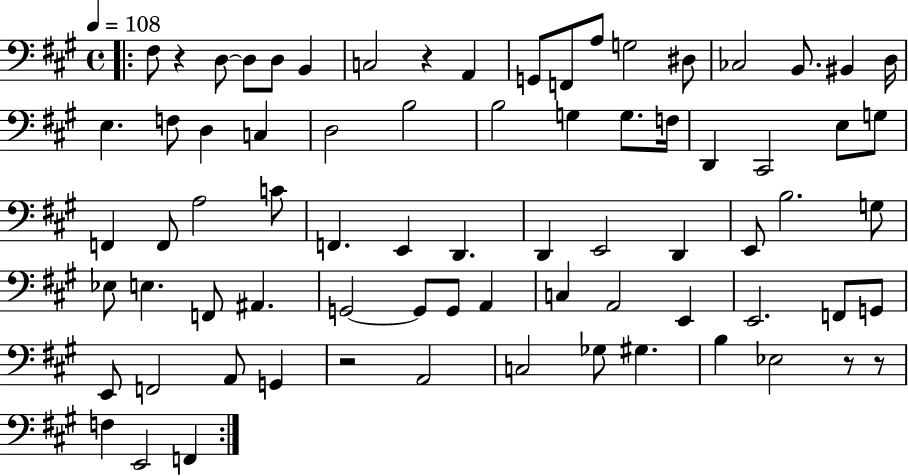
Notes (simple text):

F#3/e R/q D3/e D3/e D3/e B2/q C3/h R/q A2/q G2/e F2/e A3/e G3/h D#3/e Cb3/h B2/e. B#2/q D3/s E3/q. F3/e D3/q C3/q D3/h B3/h B3/h G3/q G3/e. F3/s D2/q C#2/h E3/e G3/e F2/q F2/e A3/h C4/e F2/q. E2/q D2/q. D2/q E2/h D2/q E2/e B3/h. G3/e Eb3/e E3/q. F2/e A#2/q. G2/h G2/e G2/e A2/q C3/q A2/h E2/q E2/h. F2/e G2/e E2/e F2/h A2/e G2/q R/h A2/h C3/h Gb3/e G#3/q. B3/q Eb3/h R/e R/e F3/q E2/h F2/q